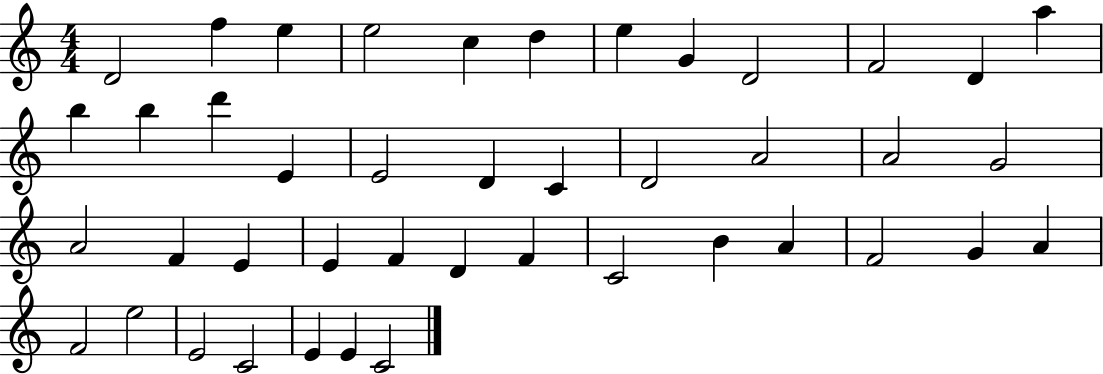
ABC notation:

X:1
T:
M:4/4
L:1/8
K:C
D4 f2 e2 | e4 c2 d2 | e2 G2 D4 | F4 D2 a2 |
b2 b2 d'2 E2 | E4 D2 C2 | D4 A4 | A4 G4 |
A4 F2 E2 | E2 F2 D2 F2 | C4 B2 A2 | F4 G2 A2 |
F4 e4 | E4 C4 | E2 E2 C4 |]